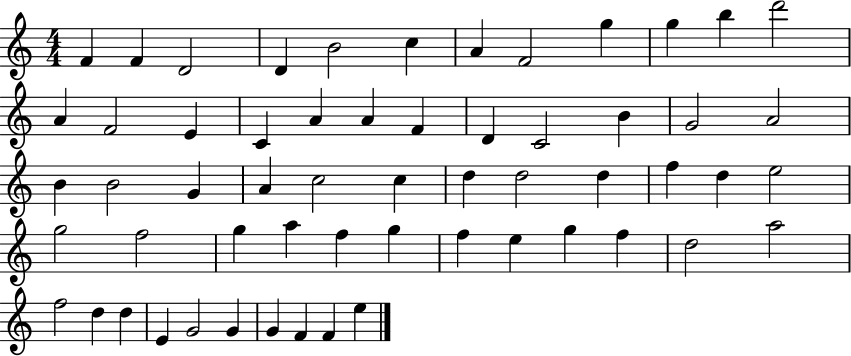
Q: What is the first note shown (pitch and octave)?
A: F4